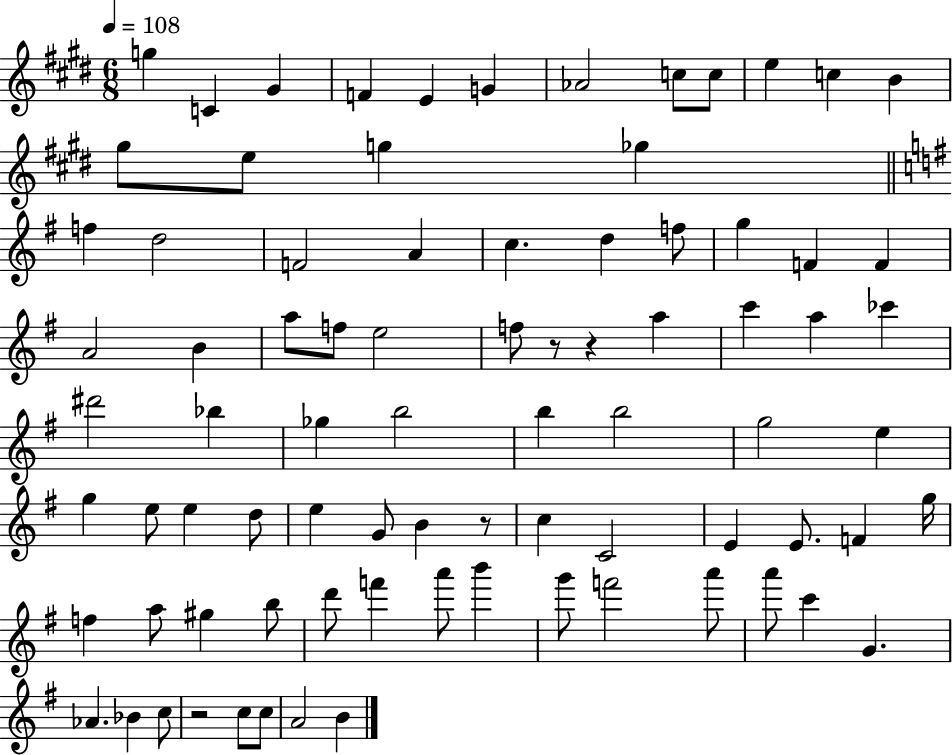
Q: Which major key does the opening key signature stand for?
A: E major